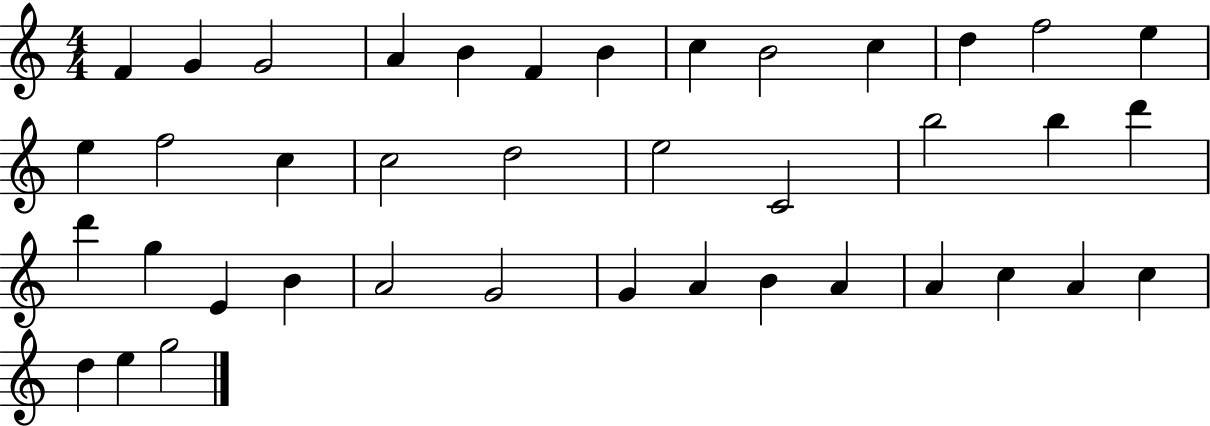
{
  \clef treble
  \numericTimeSignature
  \time 4/4
  \key c \major
  f'4 g'4 g'2 | a'4 b'4 f'4 b'4 | c''4 b'2 c''4 | d''4 f''2 e''4 | \break e''4 f''2 c''4 | c''2 d''2 | e''2 c'2 | b''2 b''4 d'''4 | \break d'''4 g''4 e'4 b'4 | a'2 g'2 | g'4 a'4 b'4 a'4 | a'4 c''4 a'4 c''4 | \break d''4 e''4 g''2 | \bar "|."
}